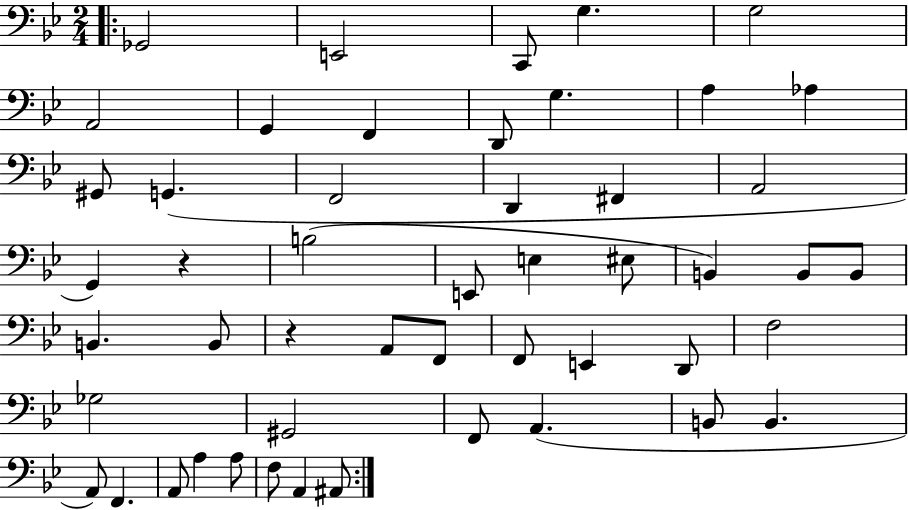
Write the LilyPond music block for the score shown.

{
  \clef bass
  \numericTimeSignature
  \time 2/4
  \key bes \major
  \repeat volta 2 { \bar ".|:" ges,2 | e,2 | c,8 g4. | g2 | \break a,2 | g,4 f,4 | d,8 g4. | a4 aes4 | \break gis,8 g,4.( | f,2 | d,4 fis,4 | a,2 | \break g,4) r4 | b2( | e,8 e4 eis8 | b,4) b,8 b,8 | \break b,4. b,8 | r4 a,8 f,8 | f,8 e,4 d,8 | f2 | \break ges2 | gis,2 | f,8 a,4.( | b,8 b,4. | \break a,8) f,4. | a,8 a4 a8 | f8 a,4 ais,8 | }
}